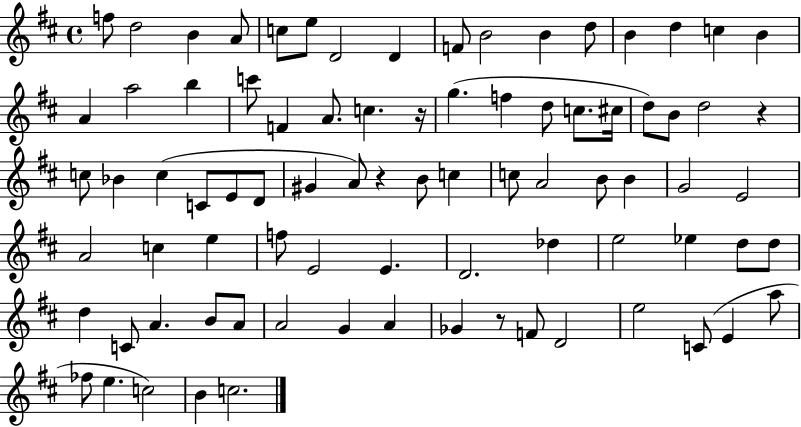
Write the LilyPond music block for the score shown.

{
  \clef treble
  \time 4/4
  \defaultTimeSignature
  \key d \major
  f''8 d''2 b'4 a'8 | c''8 e''8 d'2 d'4 | f'8 b'2 b'4 d''8 | b'4 d''4 c''4 b'4 | \break a'4 a''2 b''4 | c'''8 f'4 a'8. c''4. r16 | g''4.( f''4 d''8 c''8. cis''16 | d''8) b'8 d''2 r4 | \break c''8 bes'4 c''4( c'8 e'8 d'8 | gis'4 a'8) r4 b'8 c''4 | c''8 a'2 b'8 b'4 | g'2 e'2 | \break a'2 c''4 e''4 | f''8 e'2 e'4. | d'2. des''4 | e''2 ees''4 d''8 d''8 | \break d''4 c'8 a'4. b'8 a'8 | a'2 g'4 a'4 | ges'4 r8 f'8 d'2 | e''2 c'8( e'4 a''8 | \break fes''8 e''4. c''2) | b'4 c''2. | \bar "|."
}